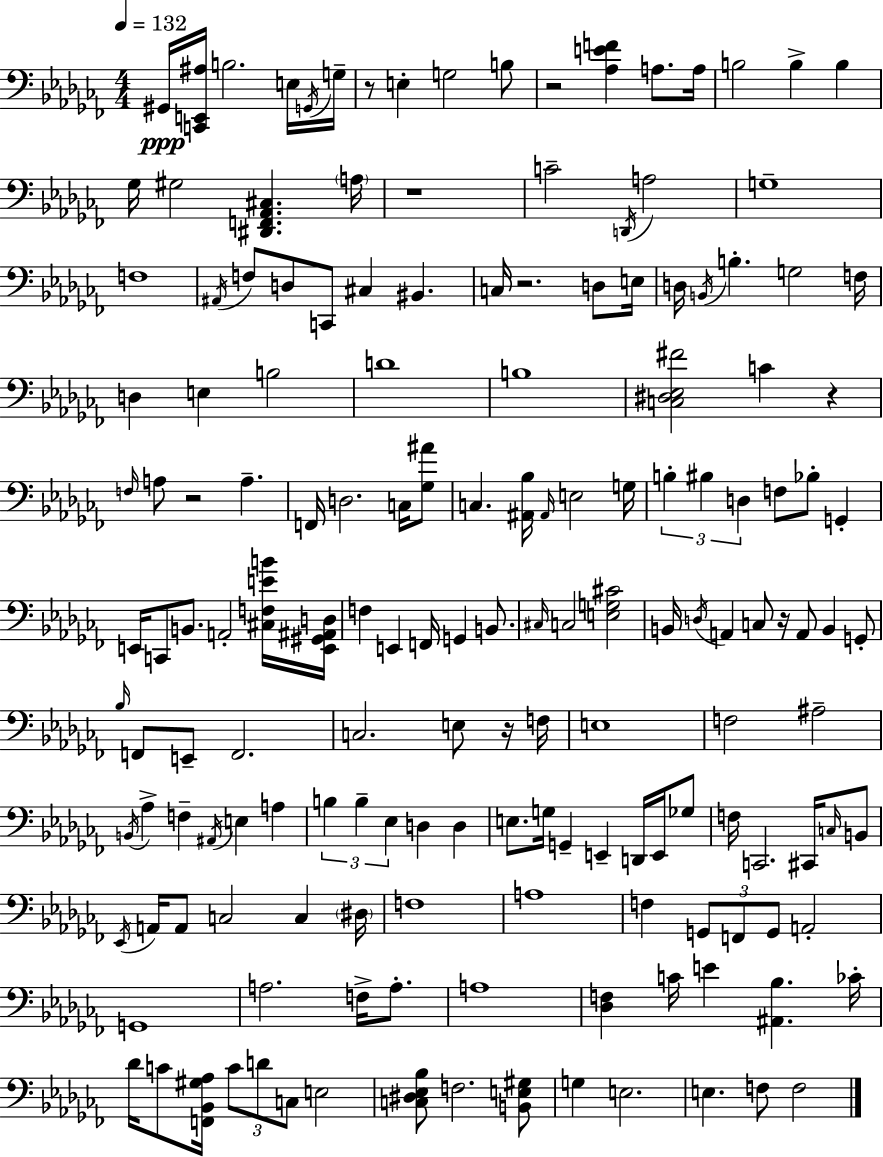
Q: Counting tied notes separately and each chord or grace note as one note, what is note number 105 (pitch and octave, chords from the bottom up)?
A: D3